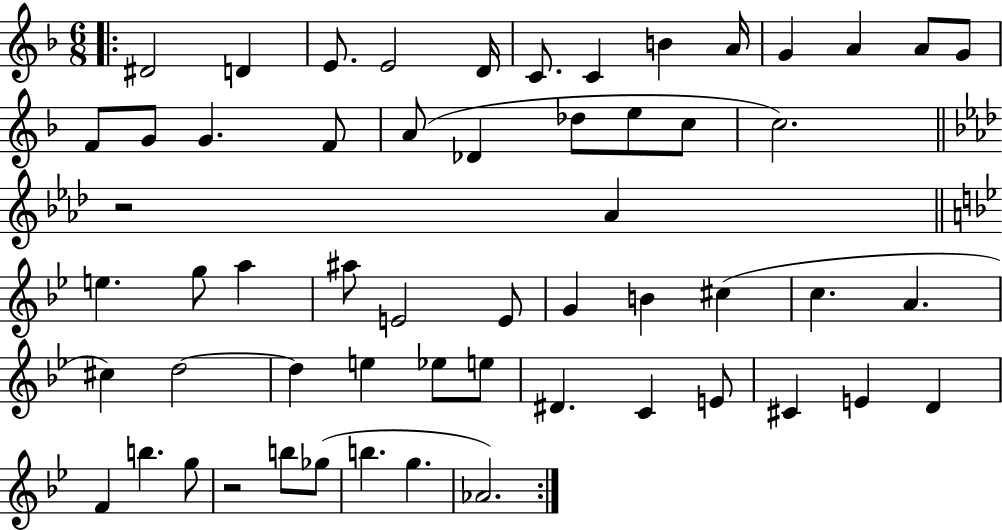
{
  \clef treble
  \numericTimeSignature
  \time 6/8
  \key f \major
  \repeat volta 2 { \bar ".|:" dis'2 d'4 | e'8. e'2 d'16 | c'8. c'4 b'4 a'16 | g'4 a'4 a'8 g'8 | \break f'8 g'8 g'4. f'8 | a'8( des'4 des''8 e''8 c''8 | c''2.) | \bar "||" \break \key f \minor r2 aes'4 | \bar "||" \break \key bes \major e''4. g''8 a''4 | ais''8 e'2 e'8 | g'4 b'4 cis''4( | c''4. a'4. | \break cis''4) d''2~ | d''4 e''4 ees''8 e''8 | dis'4. c'4 e'8 | cis'4 e'4 d'4 | \break f'4 b''4. g''8 | r2 b''8 ges''8( | b''4. g''4. | aes'2.) | \break }
}